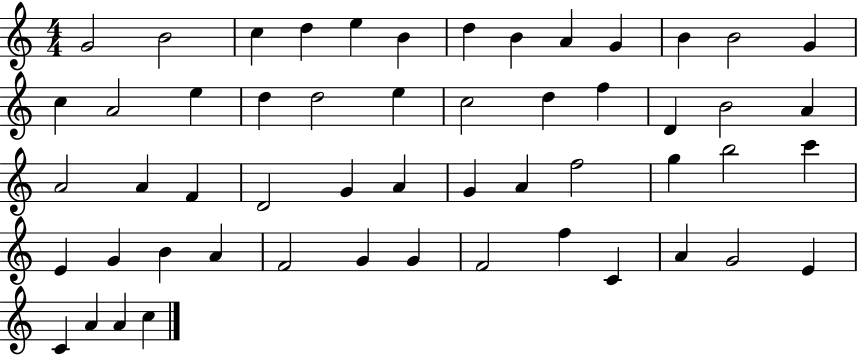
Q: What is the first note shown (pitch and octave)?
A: G4